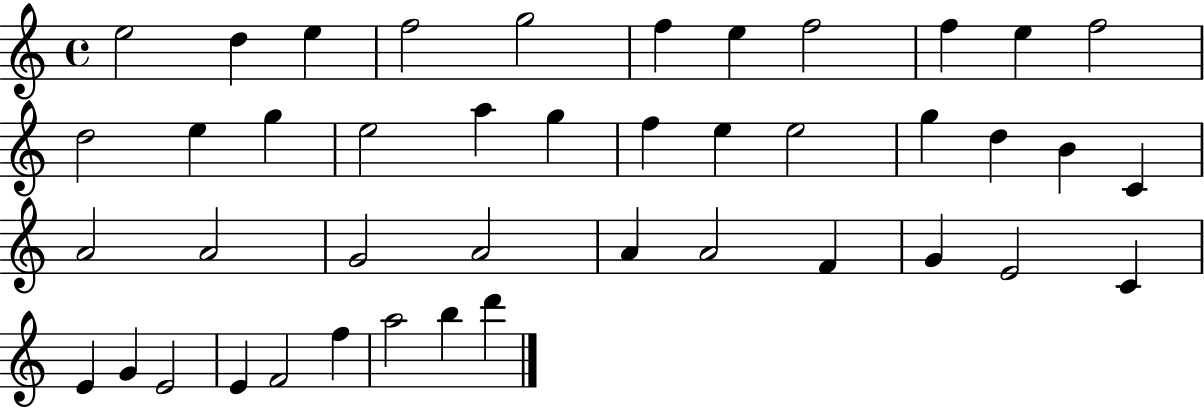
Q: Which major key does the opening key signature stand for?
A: C major